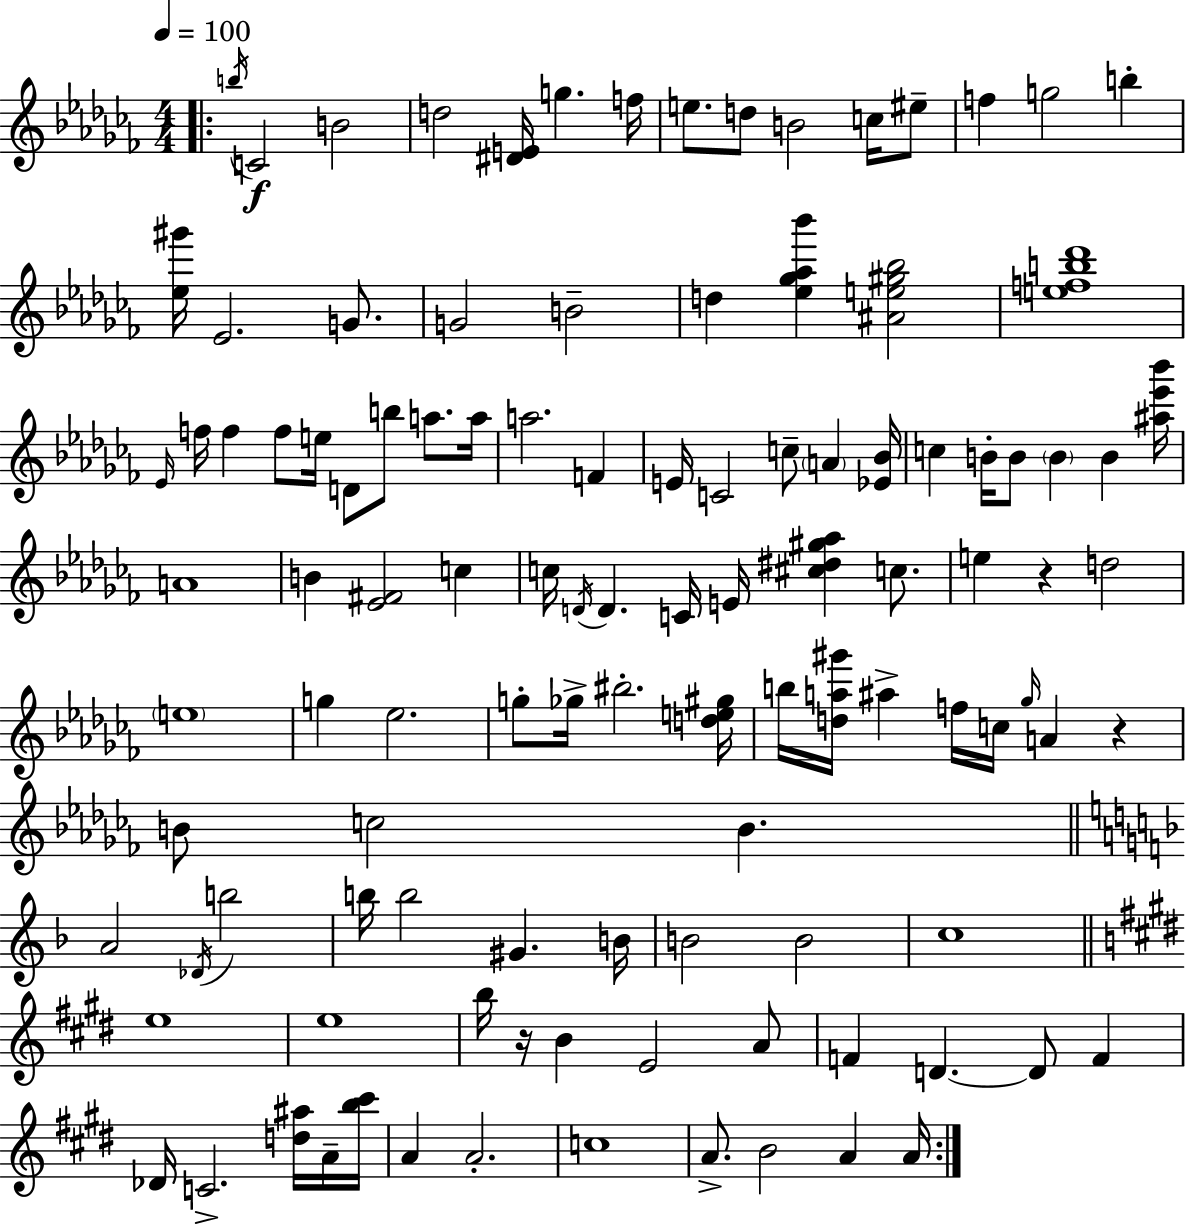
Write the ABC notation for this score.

X:1
T:
M:4/4
L:1/8
Q:1/4=100
K:Abm
|: {/=b/2} !f!=C4 =B4 | =d4 [^D=E]/2 =g3 =f/2 | =e3/2 =d =B4 =c/2 !tenuto!^e | =f2 =g4 .=b2 |
[e^g']/2 E6 =G3/2 | =G4 !tenuto!=B4 | =d2 [egab']2 [^A=e^gb]4 | [=e=f=bd']8 |
{E/2} =f/2 =f2 =f =e/2 =D =b =a3/2 =a/2 | =a6 =F2 | =E/2 =C4 !tenuto!=c =A2 [_EB]/2 | =c2 .=B/2 =B =B2 =B2 [^ae'_b']/2 |
=A8 | =B2 [E^F]4 =c2 | =c/2 {/=D/2} =D3 =C/2 =E/2 [^c^d^ga]2 =c3/2 | =e2 z2 =d4 |
=e8 | =g2 e6 | .=g !accent!_g/2 .^b6 [=d=e^g]/2 | =b/2 [=d=a^g']/2 !accent!^a2 =f/2 =c/2 {_g/2} =A2 z2 |
=B =c4 =B3 ||
K:F
A4 {/_D/2} =b4 | =b/2 =b4 ^G3 =B/2 | =B4 =B4 | c8 ||
K:E
e8 | e8 | b/2 z/2 B2 E4 A | =F2 =D3- =D =F2 |
_D/2 !accent!=C6 [=d^a]/2 !tenuto!=A/2 [b^c']/2 | A2 .A6 | =c8 | !accent!A3/2 B4 A2 A/2 :|